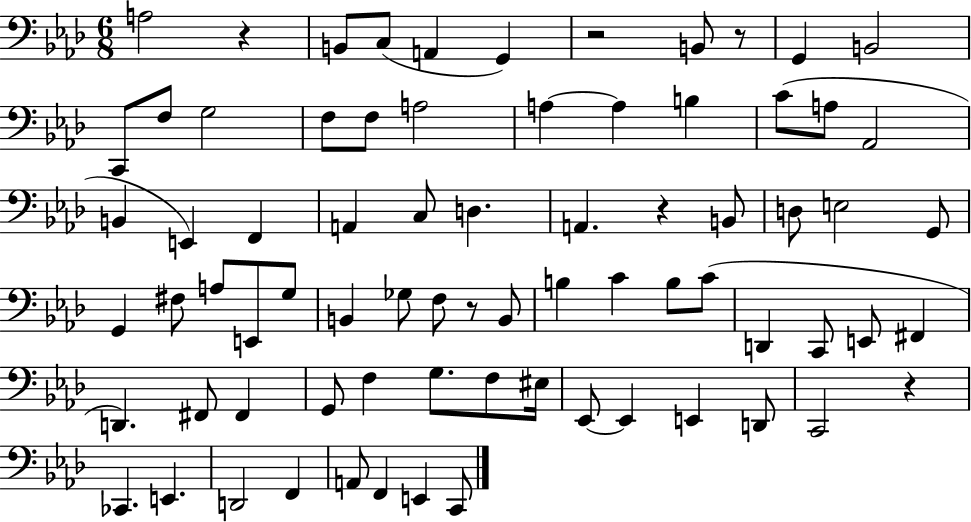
A3/h R/q B2/e C3/e A2/q G2/q R/h B2/e R/e G2/q B2/h C2/e F3/e G3/h F3/e F3/e A3/h A3/q A3/q B3/q C4/e A3/e Ab2/h B2/q E2/q F2/q A2/q C3/e D3/q. A2/q. R/q B2/e D3/e E3/h G2/e G2/q F#3/e A3/e E2/e G3/e B2/q Gb3/e F3/e R/e B2/e B3/q C4/q B3/e C4/e D2/q C2/e E2/e F#2/q D2/q. F#2/e F#2/q G2/e F3/q G3/e. F3/e E#3/s Eb2/e Eb2/q E2/q D2/e C2/h R/q Cb2/q. E2/q. D2/h F2/q A2/e F2/q E2/q C2/e